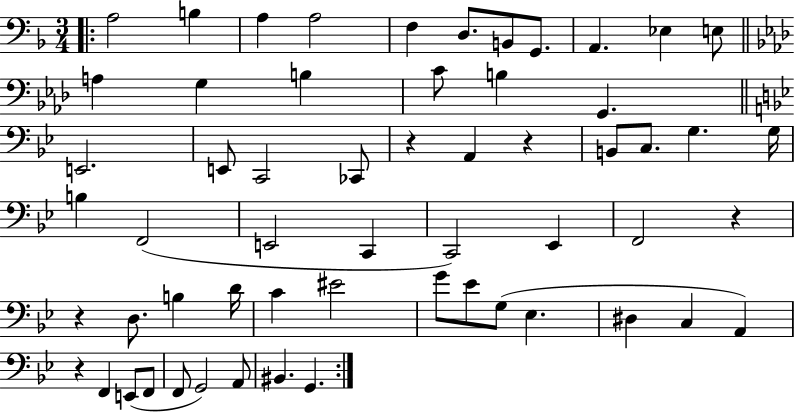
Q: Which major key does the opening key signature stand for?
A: F major